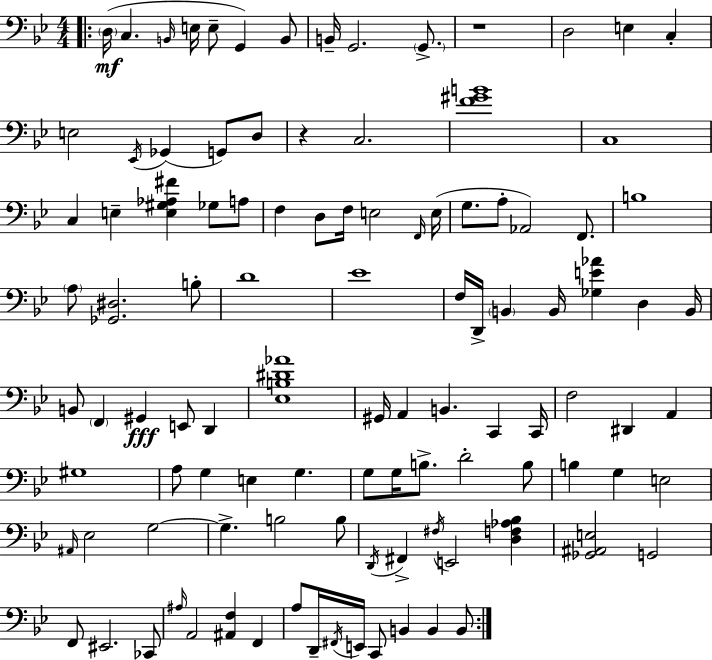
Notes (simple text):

D3/s C3/q. {B2/s} E3/s E3/e G2/q B2/e B2/s G2/h. G2/e. R/w D3/h E3/q C3/q E3/h {Eb2/s} Gb2/q G2/e D3/e R/q C3/h. [F4,G#4,B4]/w C3/w C3/q E3/q [E3,G#3,Ab3,F#4]/q Gb3/e A3/e F3/q D3/e F3/s E3/h {F2/s} E3/s G3/e. A3/e Ab2/h F2/e. B3/w A3/e [Gb2,D#3]/h. B3/e D4/w Eb4/w F3/s D2/s B2/q B2/s [Gb3,E4,Ab4]/q D3/q B2/s B2/e F2/q G#2/q E2/e D2/q [Eb3,B3,D#4,Ab4]/w G#2/s A2/q B2/q. C2/q C2/s F3/h D#2/q A2/q G#3/w A3/e G3/q E3/q G3/q. G3/e G3/s B3/e. D4/h B3/e B3/q G3/q E3/h {A#2/s} Eb3/h G3/h G3/q. B3/h B3/e {D2/s} F#2/q {F#3/s} E2/h [D3,F3,Ab3,Bb3]/q [Gb2,A#2,E3]/h G2/h F2/e E#2/h. Cb2/e {A#3/s} A2/h [A#2,F3]/q F2/q A3/e D2/s {F#2/s} E2/s C2/e B2/q B2/q B2/e